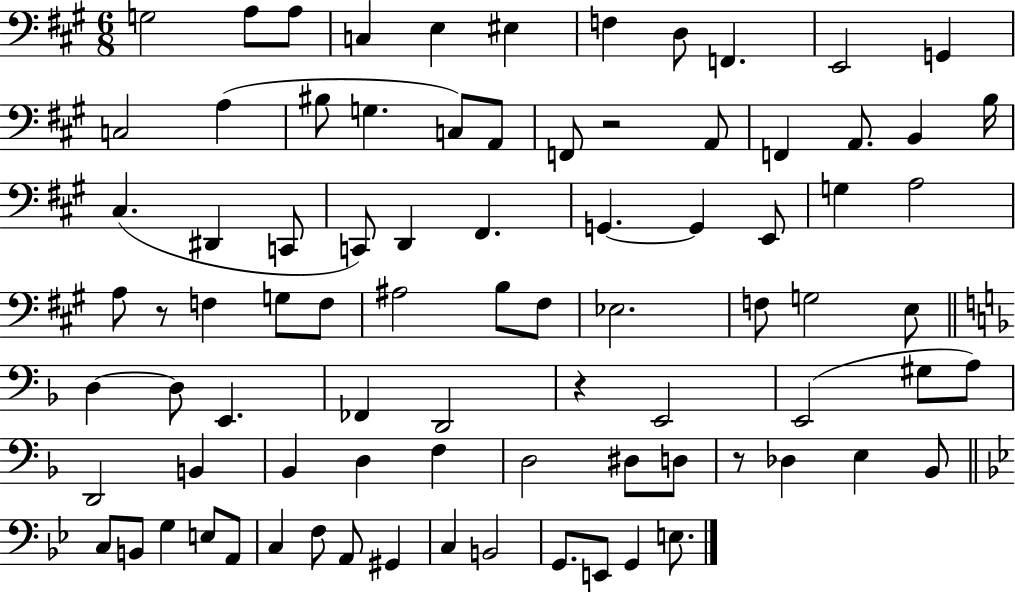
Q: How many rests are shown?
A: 4